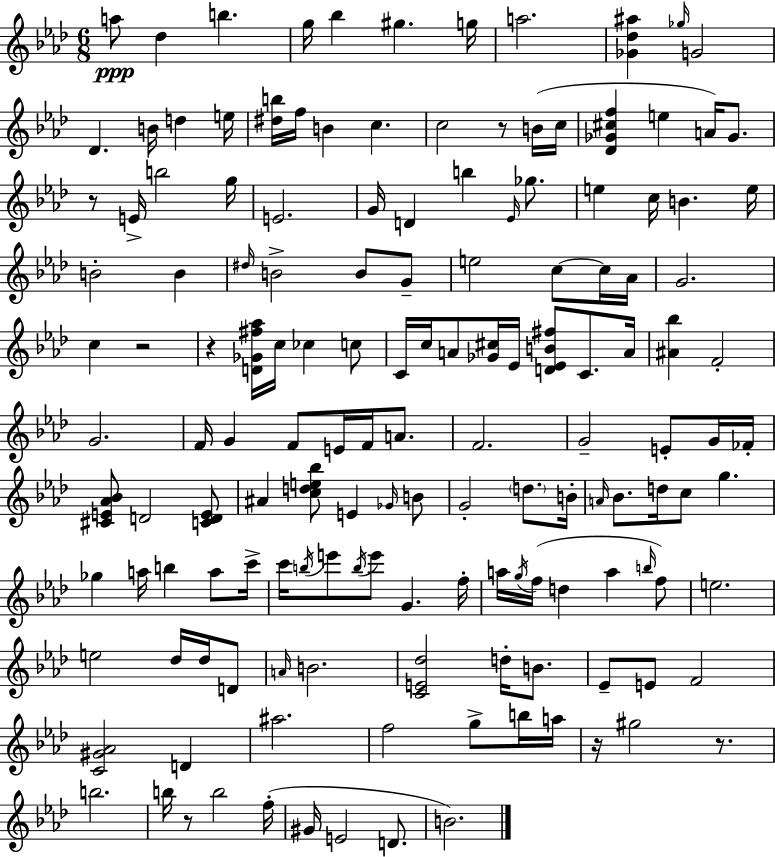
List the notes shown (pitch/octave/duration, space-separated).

A5/e Db5/q B5/q. G5/s Bb5/q G#5/q. G5/s A5/h. [Gb4,Db5,A#5]/q {Gb5/s} G4/h Db4/q. B4/s D5/q E5/s [D#5,B5]/s F5/s B4/q C5/q. C5/h R/e B4/s C5/s [Db4,Gb4,C#5,F5]/q E5/q A4/s Gb4/e. R/e E4/s B5/h G5/s E4/h. G4/s D4/q B5/q {Eb4/s} Gb5/e. E5/q C5/s B4/q. E5/s B4/h B4/q {D#5/s} B4/h B4/e G4/e E5/h C5/e C5/s Ab4/s G4/h. C5/q R/h R/q [D4,Gb4,F#5,Ab5]/s C5/s Cb5/q C5/e C4/s C5/s A4/e [Gb4,C#5]/s Eb4/s [D4,Eb4,B4,F#5]/e C4/e. A4/s [A#4,Bb5]/q F4/h G4/h. F4/s G4/q F4/e E4/s F4/s A4/e. F4/h. G4/h E4/e G4/s Fb4/s [C#4,E4,Ab4,Bb4]/e D4/h [C4,D4,E4]/e A#4/q [C5,D5,E5,Bb5]/e E4/q {Gb4/s} B4/e G4/h D5/e. B4/s {A4/s} Bb4/e. D5/s C5/e G5/q. Gb5/q A5/s B5/q A5/e C6/s C6/s {B5/s} E6/e {B5/s} E6/e G4/q. F5/s A5/s {G5/s} F5/s D5/q A5/q {B5/s} F5/e E5/h. E5/h Db5/s Db5/s D4/e {A4/s} B4/h. [C4,E4,Db5]/h D5/s B4/e. Eb4/e E4/e F4/h [C4,G#4,Ab4]/h D4/q A#5/h. F5/h G5/e B5/s A5/s R/s G#5/h R/e. B5/h. B5/s R/e B5/h F5/s G#4/s E4/h D4/e. B4/h.